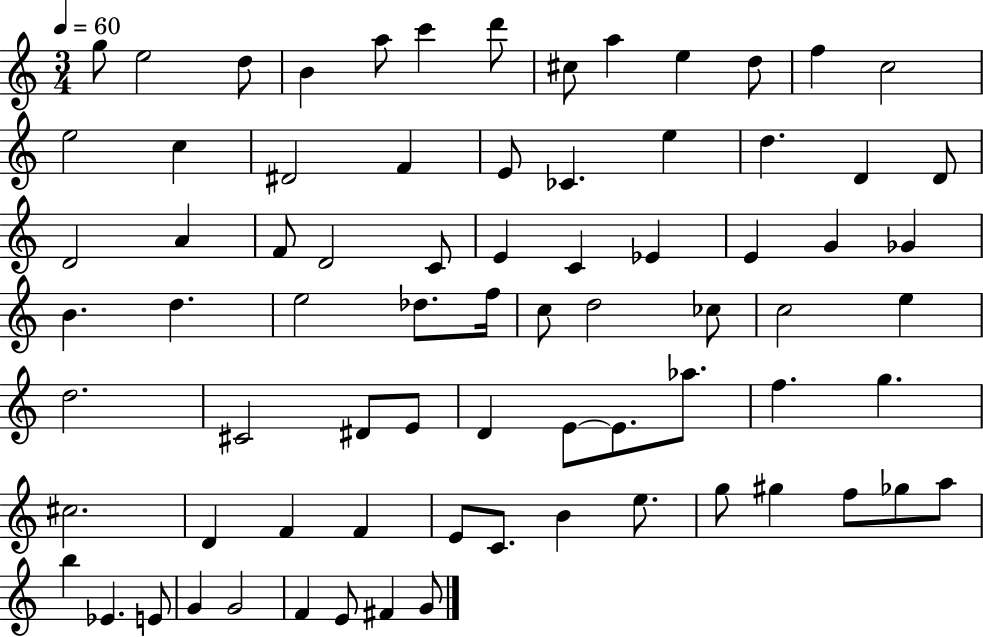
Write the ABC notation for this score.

X:1
T:
M:3/4
L:1/8
Q:1/4=60
K:C
g e4 d | B2 a c'2 d' | ^c a2 e2 d | f2 c4 |
e4 c2 | ^D4 F2 | E _C3 e2 | d3 D2 D |
D4 A2 | F D4 C | E2 C2 _E2 | E2 G2 _G2 |
B3 d3 | e4 _d3/2 f/2 | c d4 _c | c4 e2 |
d6 | ^C4 ^D E | D2 E- E3/2 _a3/2 | f3 g3 |
^c6 | D2 F2 F2 | E C3/2 B2 e3/2 | g ^g2 f _g a |
b2 _E3 =E | G2 G4 | F2 E ^F2 G |]